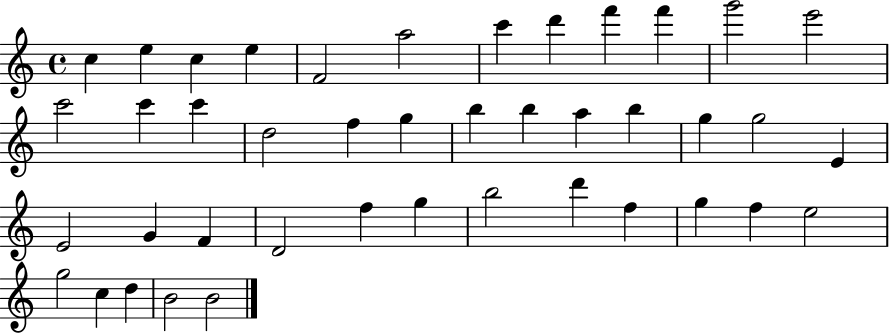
{
  \clef treble
  \time 4/4
  \defaultTimeSignature
  \key c \major
  c''4 e''4 c''4 e''4 | f'2 a''2 | c'''4 d'''4 f'''4 f'''4 | g'''2 e'''2 | \break c'''2 c'''4 c'''4 | d''2 f''4 g''4 | b''4 b''4 a''4 b''4 | g''4 g''2 e'4 | \break e'2 g'4 f'4 | d'2 f''4 g''4 | b''2 d'''4 f''4 | g''4 f''4 e''2 | \break g''2 c''4 d''4 | b'2 b'2 | \bar "|."
}